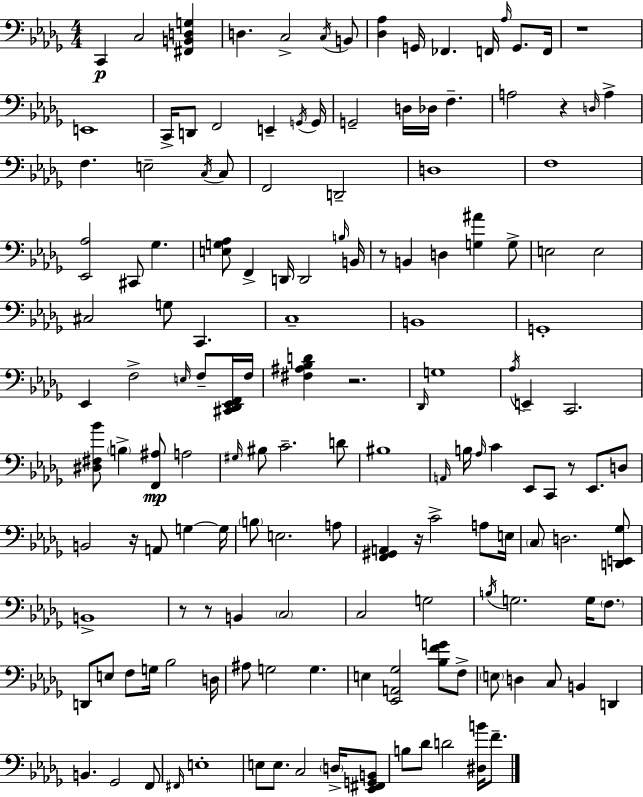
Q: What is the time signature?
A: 4/4